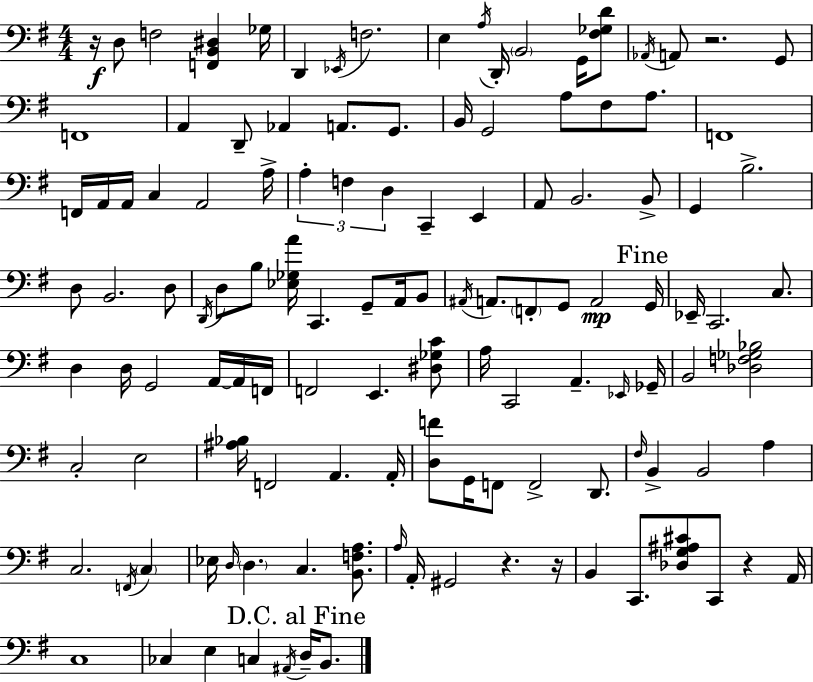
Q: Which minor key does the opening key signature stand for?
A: E minor